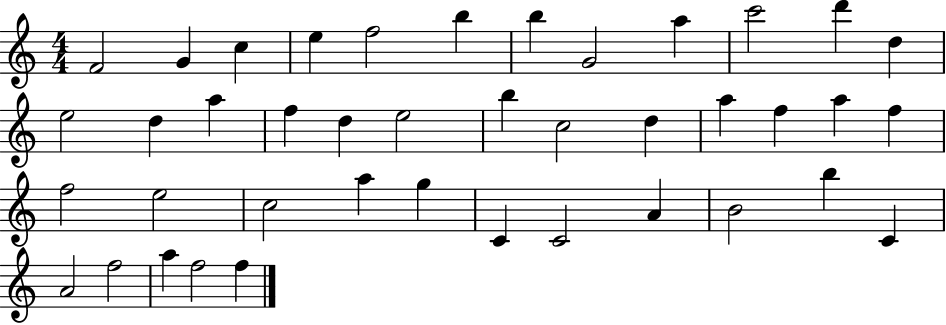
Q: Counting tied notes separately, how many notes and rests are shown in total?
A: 41